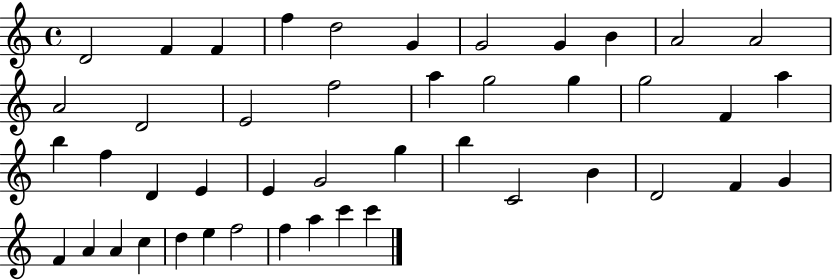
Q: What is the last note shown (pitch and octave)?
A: C6